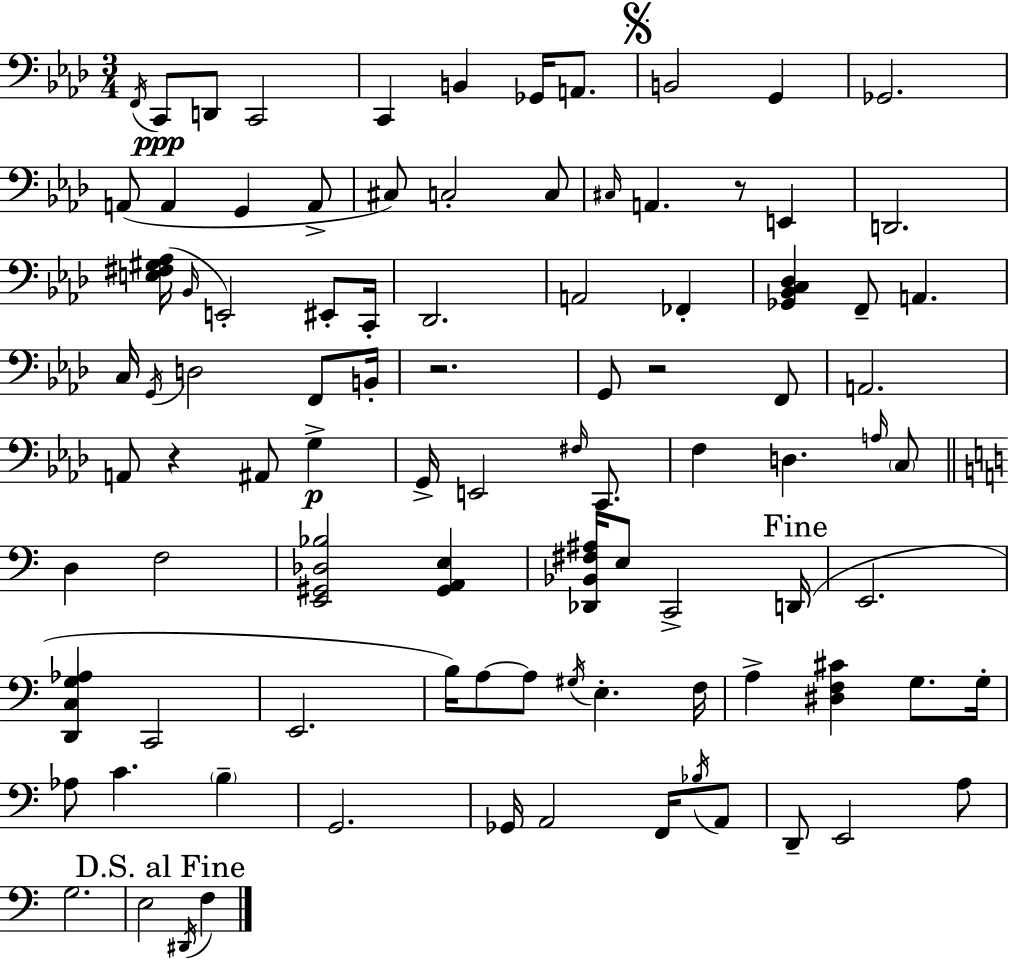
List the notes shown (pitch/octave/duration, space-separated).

{F2/s} C2/e D2/e C2/h C2/q B2/q Gb2/s A2/e. B2/h G2/q Gb2/h. A2/e A2/q G2/q A2/e C#3/e C3/h C3/e {C#3/s} A2/q. R/e E2/q D2/h. [E3,F#3,G#3,Ab3]/s {Bb2/s} E2/h E#2/e C2/s Db2/h. A2/h Fb2/q [Gb2,Bb2,C3,Db3]/q F2/e A2/q. C3/s {G2/s} D3/h F2/e B2/s R/h. G2/e R/h F2/e A2/h. A2/e R/q A#2/e G3/q G2/s E2/h {F#3/s} C2/e. F3/q D3/q. {A3/s} C3/e D3/q F3/h [E2,G#2,Db3,Bb3]/h [G#2,A2,E3]/q [Db2,Bb2,F#3,A#3]/s E3/e C2/h D2/s E2/h. [D2,C3,G3,Ab3]/q C2/h E2/h. B3/s A3/e A3/e {G#3/s} E3/q. F3/s A3/q [D#3,F3,C#4]/q G3/e. G3/s Ab3/e C4/q. B3/q G2/h. Gb2/s A2/h F2/s {Bb3/s} A2/e D2/e E2/h A3/e G3/h. E3/h {D#2/s} F3/q